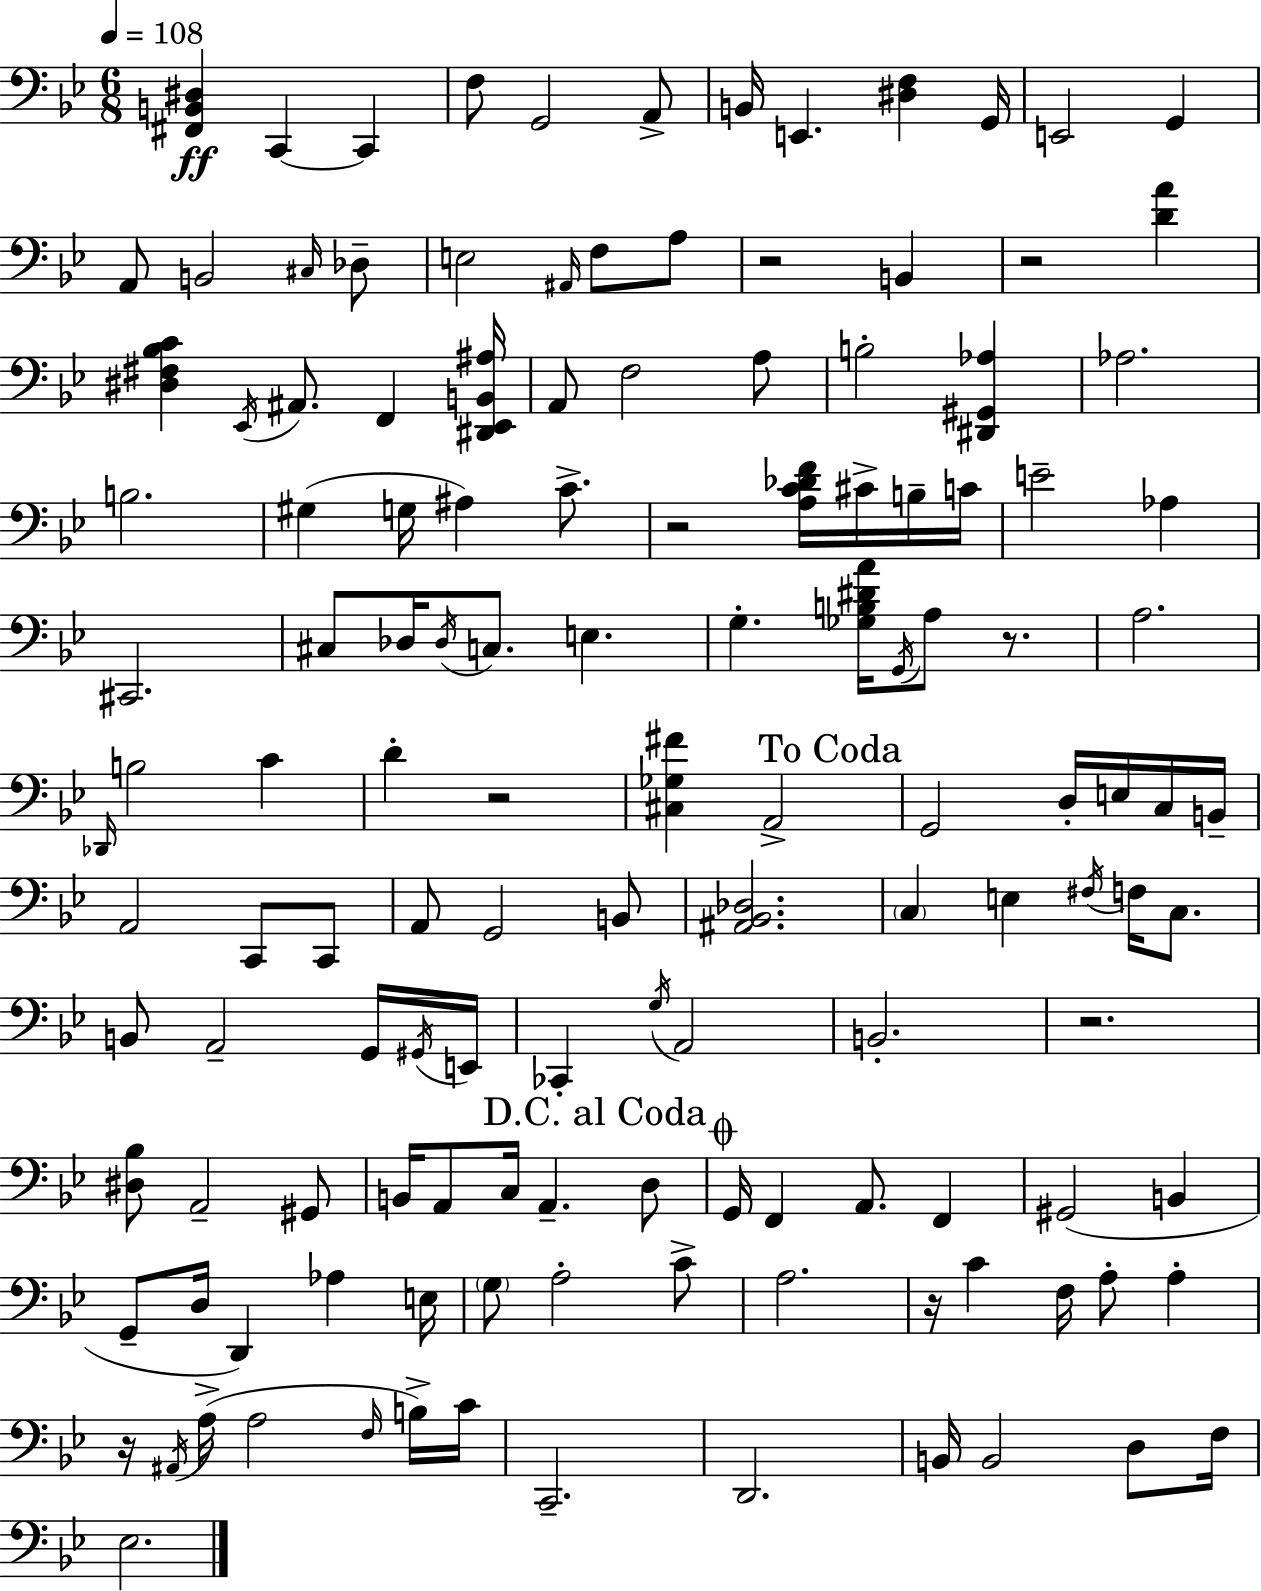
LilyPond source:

{
  \clef bass
  \numericTimeSignature
  \time 6/8
  \key bes \major
  \tempo 4 = 108
  <fis, b, dis>4\ff c,4~ c,4 | f8 g,2 a,8-> | b,16 e,4. <dis f>4 g,16 | e,2 g,4 | \break a,8 b,2 \grace { cis16 } des8-- | e2 \grace { ais,16 } f8 a8 | r2 b,4 | r2 <d' a'>4 | \break <dis fis bes c'>4 \acciaccatura { ees,16 } ais,8. f,4 <dis, ees, b, ais>16 | a,8 f2 a8 | b2-. <dis, gis, aes>4 | aes2. | \break b2. | gis4( g16 ais4) c'8.-> | r2 <a c' des' f'>16 cis'16-> b16-- c'16 | e'2-- aes4 | \break cis,2. | cis8 des16 \acciaccatura { des16 } c8. e4. | g4.-. <ges b dis' a'>16 \acciaccatura { g,16 } a8 r8. | a2. | \break \grace { des,16 } b2 c'4 | d'4-. r2 | <cis ges fis'>4 a,2-> | \once \override Score.RehearsalMark.break-visibility = #begin-of-line-invisible \once \override Score.RehearsalMark.self-alignment-X = #RIGHT \mark "To Coda" g,2 d16-. e16 c16 b,16-- | \break a,2 c,8 c,8 | a,8 g,2 b,8 | <ais, bes, des>2. | \parenthesize c4 e4 \acciaccatura { fis16 } f16 c8. | \break b,8 a,2-- g,16 \acciaccatura { gis,16 } e,16 | ces,4-. \acciaccatura { g16 } a,2 | b,2.-. | r2. | \break <dis bes>8 a,2-- gis,8 | b,16 a,8 c16 a,4.-- d8 | \once \override Score.RehearsalMark.break-visibility = #begin-of-line-invisible \once \override Score.RehearsalMark.self-alignment-X = #RIGHT \mark "D.C. al Coda" <>^\markup { \musicglyph "scripts.coda" } g,16 f,4 a,8. f,4 | gis,2( b,4 | \break g,8-- d16 d,4) aes4 e16 | \parenthesize g8 a2-. c'8-> | a2. | r16 c'4 f16 a8-. a4-. | \break r16 \acciaccatura { ais,16 } a16->( a2 \grace { f16 } b16->) c'16 | c,2.-- | d,2. | b,16 b,2 d8 f16 | \break ees2. | \bar "|."
}